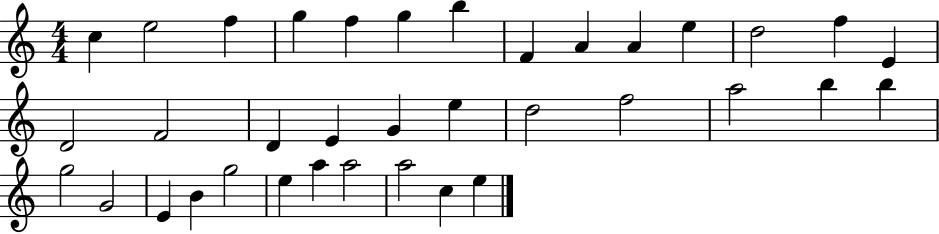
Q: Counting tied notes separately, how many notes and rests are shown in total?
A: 36